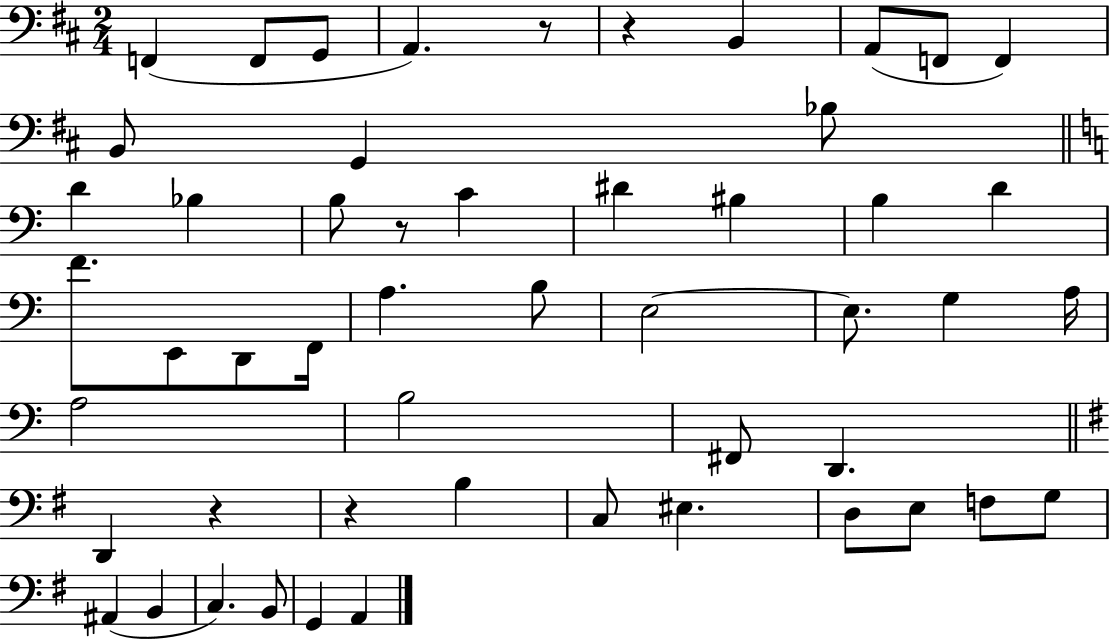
{
  \clef bass
  \numericTimeSignature
  \time 2/4
  \key d \major
  f,4( f,8 g,8 | a,4.) r8 | r4 b,4 | a,8( f,8 f,4) | \break b,8 g,4 bes8 | \bar "||" \break \key a \minor d'4 bes4 | b8 r8 c'4 | dis'4 bis4 | b4 d'4 | \break f'8. e,8 d,8 f,16 | a4. b8 | e2~ | e8. g4 a16 | \break a2 | b2 | fis,8 d,4. | \bar "||" \break \key g \major d,4 r4 | r4 b4 | c8 eis4. | d8 e8 f8 g8 | \break ais,4( b,4 | c4.) b,8 | g,4 a,4 | \bar "|."
}